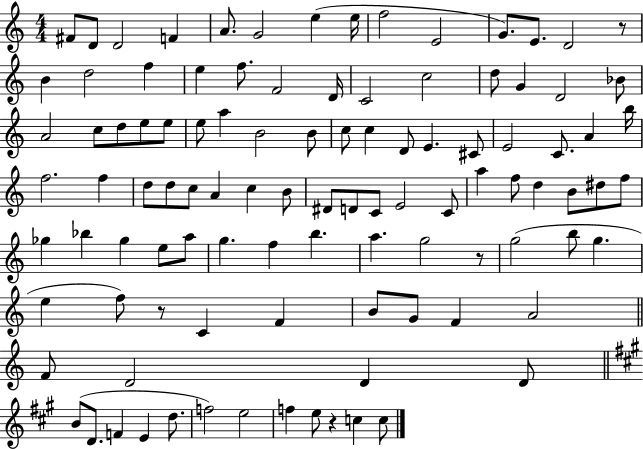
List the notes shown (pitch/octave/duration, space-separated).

F#4/e D4/e D4/h F4/q A4/e. G4/h E5/q E5/s F5/h E4/h G4/e. E4/e. D4/h R/e B4/q D5/h F5/q E5/q F5/e. F4/h D4/s C4/h C5/h D5/e G4/q D4/h Bb4/e A4/h C5/e D5/e E5/e E5/e E5/e A5/q B4/h B4/e C5/e C5/q D4/e E4/q. C#4/e E4/h C4/e. A4/q B5/s F5/h. F5/q D5/e D5/e C5/e A4/q C5/q B4/e D#4/e D4/e C4/e E4/h C4/e A5/q F5/e D5/q B4/e D#5/e F5/e Gb5/q Bb5/q Gb5/q E5/e A5/e G5/q. F5/q B5/q. A5/q. G5/h R/e G5/h B5/e G5/q. E5/q F5/e R/e C4/q F4/q B4/e G4/e F4/q A4/h F4/e D4/h D4/q D4/e B4/e D4/e. F4/q E4/q D5/e. F5/h E5/h F5/q E5/e R/q C5/q C5/e